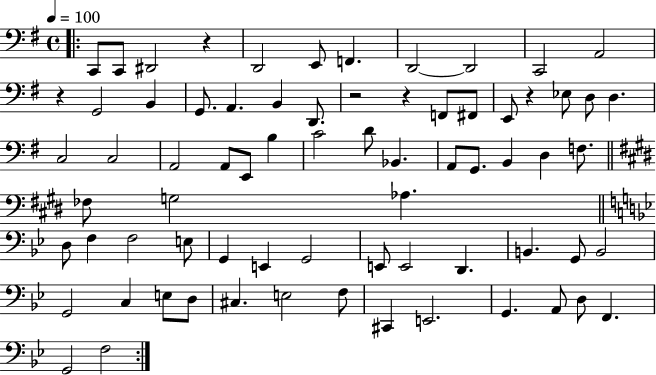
X:1
T:
M:C
L:1/8
Q:1/4=100
K:G clef=bass
|: C,, C,, ^D,,4 z2 | D,,4 E,, =F,,3 | D,,4- D,,4 | C,,4 A,,4 |
z2 G,,4 B,,2 | G,,3/2 A,,3 B,,2 D,,3/2 | z4 z2 =F,, ^F,, | E,, z2 _E, D, D,3 |
C,4 C,4 | A,,4 A,, E,, B,2 | C4 D _B,,3 | A,, G,,3/2 B,,2 D,2 =F,3/2 ||
K:E clef=bass
_F, =G,4 _A,3 ||
K:Gm clef=bass
D, F,2 F,4 =E, | G,,2 =E,,2 G,,4 | =E,, =E,,4 D,,3 | =B,,3 G,, =B,,4 |
G,,4 C,2 =E, D, | ^C,3 =E,4 F, | ^C,,2 =E,,6 | G,,3 A,, D, F,,3 |
G,,4 F,4 :|